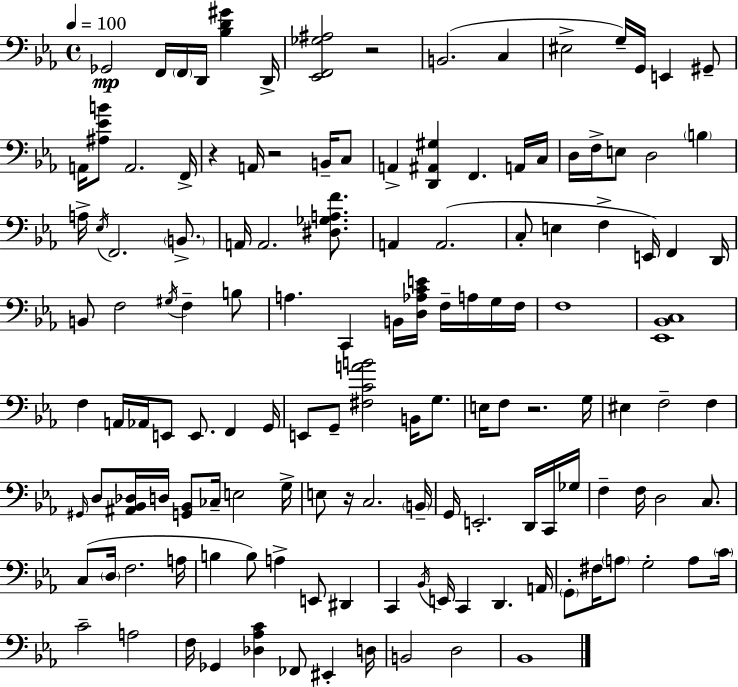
{
  \clef bass
  \time 4/4
  \defaultTimeSignature
  \key ees \major
  \tempo 4 = 100
  ges,2\mp f,16 \parenthesize f,16 d,16 <bes d' gis'>4 d,16-> | <ees, f, ges ais>2 r2 | b,2.( c4 | eis2-> g16--) g,16 e,4 gis,8-- | \break a,16 <ais ees' b'>8 a,2. f,16-> | r4 a,16 r2 b,16-- c8 | a,4-> <d, ais, gis>4 f,4. a,16 c16 | d16 f16-> e8 d2 \parenthesize b4 | \break a16-> \acciaccatura { ees16 } f,2. \parenthesize b,8.-> | a,16 a,2. <dis ges a f'>8. | a,4 a,2.( | c8-. e4 f4-> e,16) f,4 d,16 | \break b,8 f2 \acciaccatura { gis16 } f4-- b8 | a4. c,4 b,16 <d aes c' e'>16 f16-- a16 g16 f16 | f1 | <ees, bes, c>1 | \break f4 a,16 aes,16 e,8 e,8. f,4 g,16 | e,8 g,8-- <fis c' a' b'>2 b,16 g8. | e16 f8 r2. g16 | eis4 f2-- f4 | \break \grace { gis,16 } d8 <ais, bes, des>16 d16 <g, bes,>8 ces16-- e2 g16-> | e8 r16 c2. \parenthesize b,16-- | g,16 e,2.-. d,16 c,16 ges16 | f4-- f16 d2 c8. | \break c8( \parenthesize d16 f2. a16 | b4 b8) a4-> e,8 dis,4 | c,4 \acciaccatura { bes,16 } e,16 c,4 d,4. a,16 | \parenthesize g,8-. fis16 \parenthesize a8 g2-. a8 \parenthesize c'16 | \break c'2-- a2 | f16 ges,4 <des aes c'>4 fes,8 eis,4-. d16 | b,2 d2 | bes,1 | \break \bar "|."
}